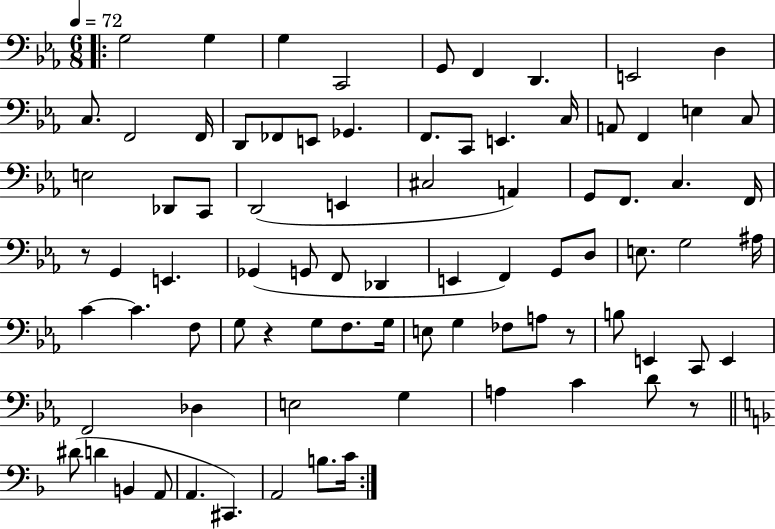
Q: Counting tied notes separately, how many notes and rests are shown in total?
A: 83